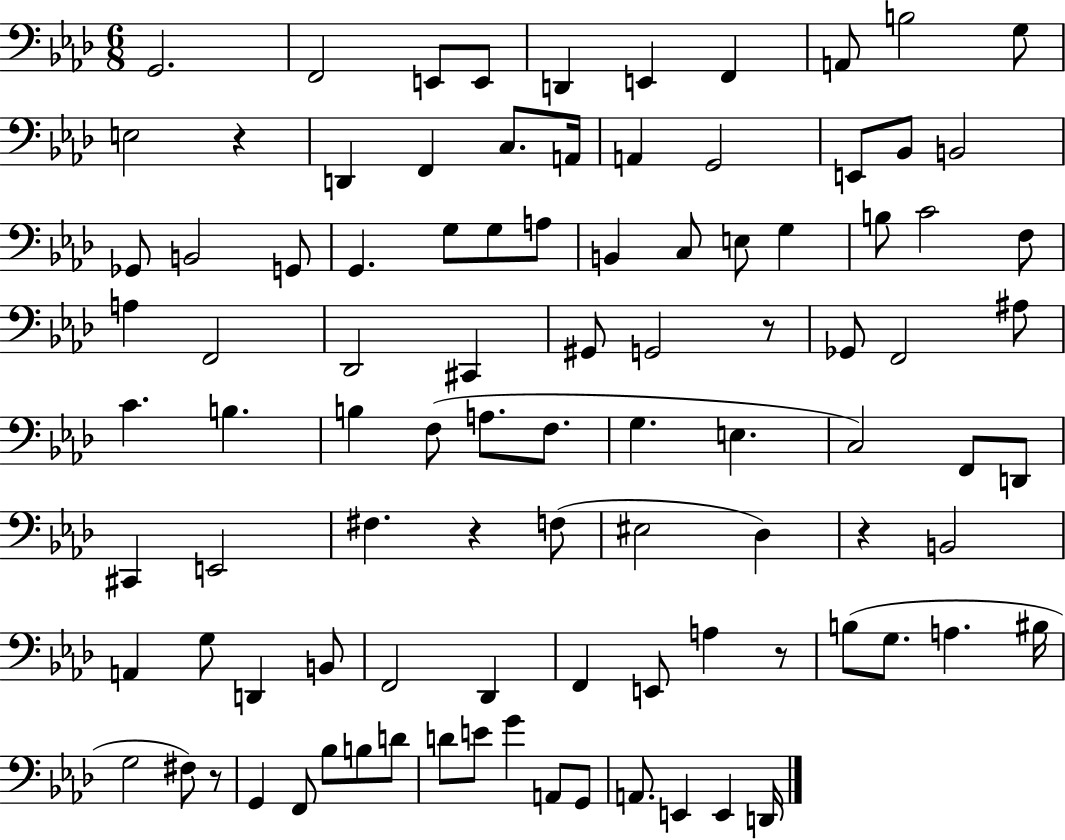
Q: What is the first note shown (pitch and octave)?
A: G2